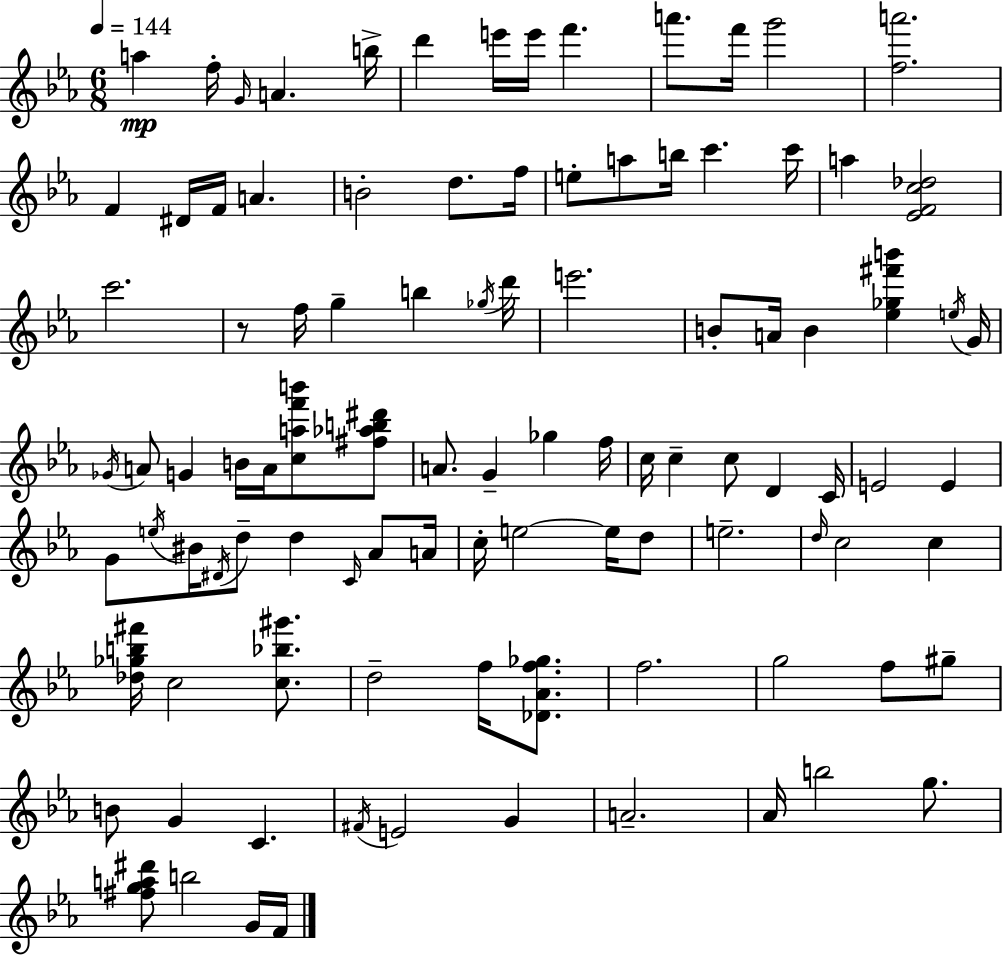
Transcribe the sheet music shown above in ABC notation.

X:1
T:
M:6/8
L:1/8
Q:1/4=144
K:Cm
!mp!=a2 .f/2 {G/2} =A3 !accent!=b/2 | d'2 =e'/2 =e'/2 f'3 | =a'3/2 f'/2 g'4 | [f=a']6 |
F2 ^D/2 F/2 =A3 | .=B4 d3/2 f/2 | .=e =a =b/2 c'3 c'/2 | =a2 [EFc_d]4 |
c'6 | z f/2 !tenuto!g2 =b2 {/_g/2} d'/2 | =e'6 | .=B =A/2 =B2 [e_g^f'=b']2 {/=e/2} =G/2 |
{/_G/2} =A =G2 =B/2 =A/2 [c=af'=b'] [^f_a=b^d'] | =A3/2 !tenuto!G2 _g2 f/2 | c/2 !tenuto!c2 c D2 C/2 | =E4 =E2 |
G {/=e/2} ^B/2 {/^D/2} !tenuto!=d =d2 {C/2} A =A/2 | .c/2 =e4- =e/2 d | !tenuto!=e6 | {d/2} c4 c2 |
[_d_g=b^f']/2 c4 [c_b^g']3/2 | !tenuto!d4 f/2 [_DAf_g]3/2 | f6 | g4 f !tenuto!^g |
=B G2 C3 | {/^F/2} =E4 G2 | !tenuto!=A6 | A/2 =b4 g3/2 |
[^fg=a^d'] =b4 G/2 =F/2 |]